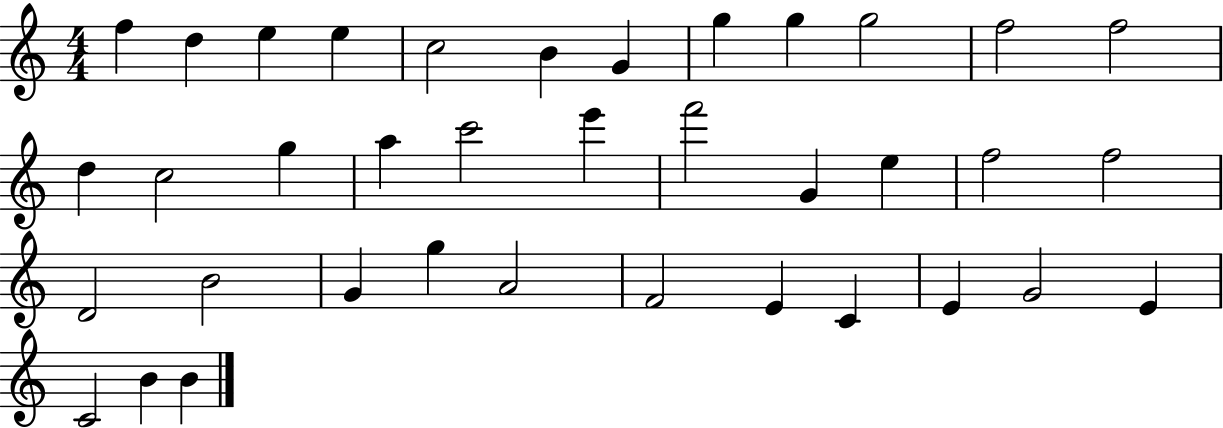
{
  \clef treble
  \numericTimeSignature
  \time 4/4
  \key c \major
  f''4 d''4 e''4 e''4 | c''2 b'4 g'4 | g''4 g''4 g''2 | f''2 f''2 | \break d''4 c''2 g''4 | a''4 c'''2 e'''4 | f'''2 g'4 e''4 | f''2 f''2 | \break d'2 b'2 | g'4 g''4 a'2 | f'2 e'4 c'4 | e'4 g'2 e'4 | \break c'2 b'4 b'4 | \bar "|."
}